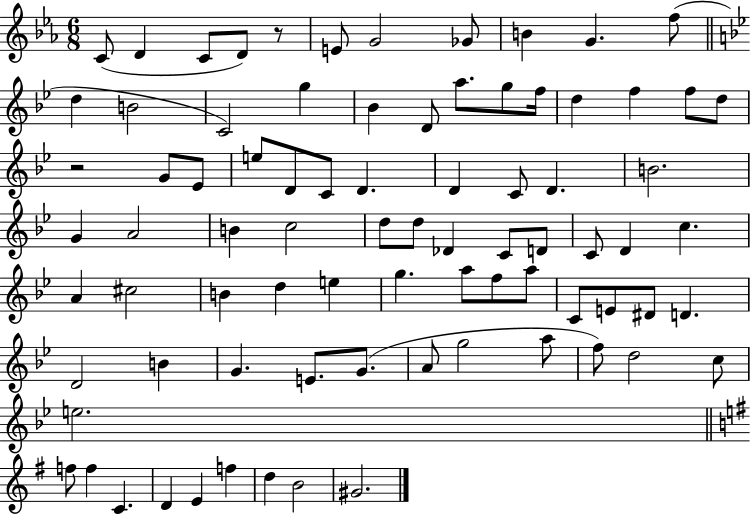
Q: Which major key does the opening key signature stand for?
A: Eb major